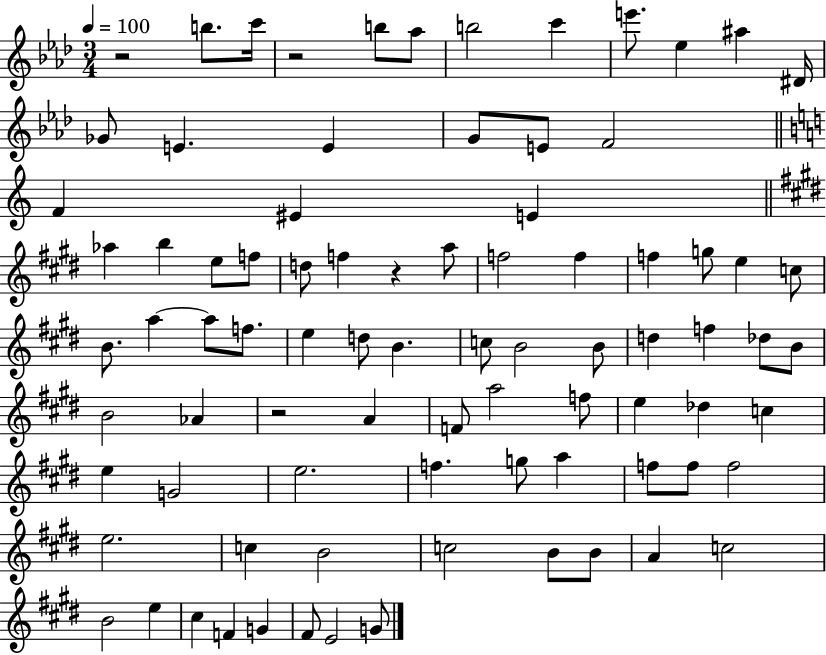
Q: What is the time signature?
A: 3/4